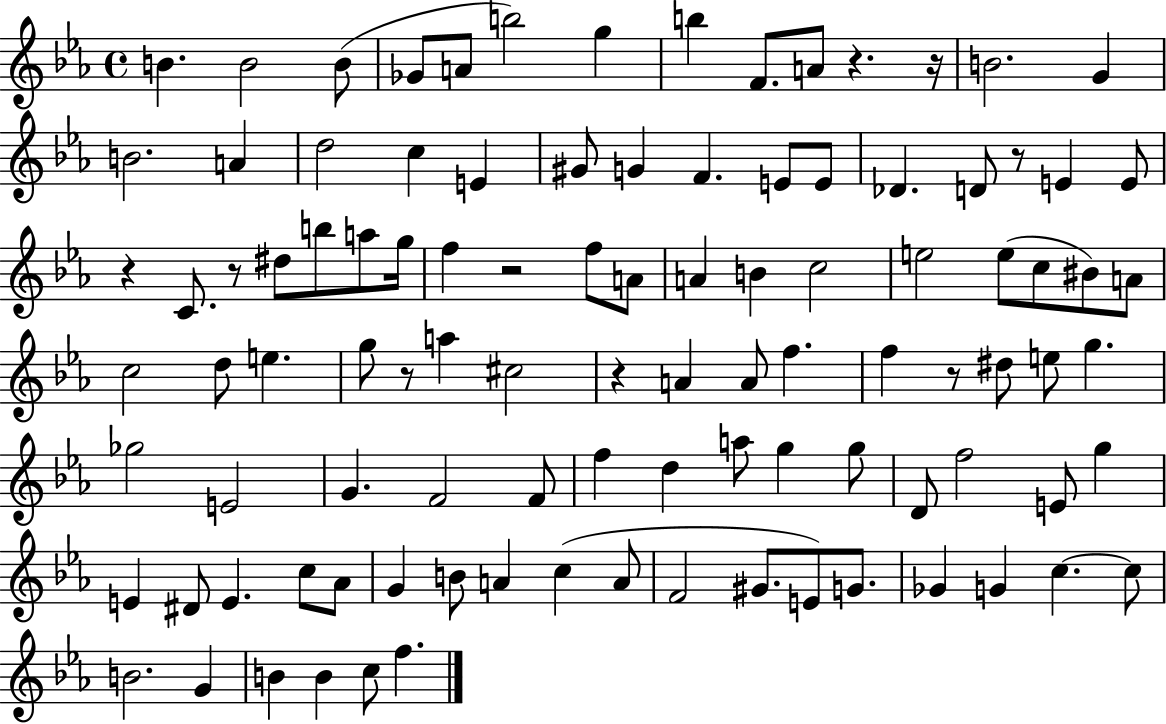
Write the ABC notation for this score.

X:1
T:
M:C
L:1/8
K:Eb
=B3 =B4 (=B | _G =A =b4) =g2 | =b2 F3/2 =A z3 z/2 | =B6 G2 |
=B6 =A2 | d4 c2 =E2 | ^G =G2 F3 =E =E | _D3 =D z =E2 =E |
z2 C3/2 z ^d =b =a g/2 | f2 z4 f =A | =A2 =B2 c4 | =e4 (=e c ^B) =A |
c4 d =e3 | g z =a2 ^c4 | z2 =A2 =A f3 | f2 z ^d =e g3 |
_g4 =E4 | G3 F4 F | f2 d2 =a g2 g | D f4 =E g2 |
=E2 ^D =E3 c A | G2 =B =A2 (c2 =A | F4 ^G3/2 =E) =G3/2 | _G2 =G2 c3- c |
=B6 G2 | =B2 =B2 c f3 |]